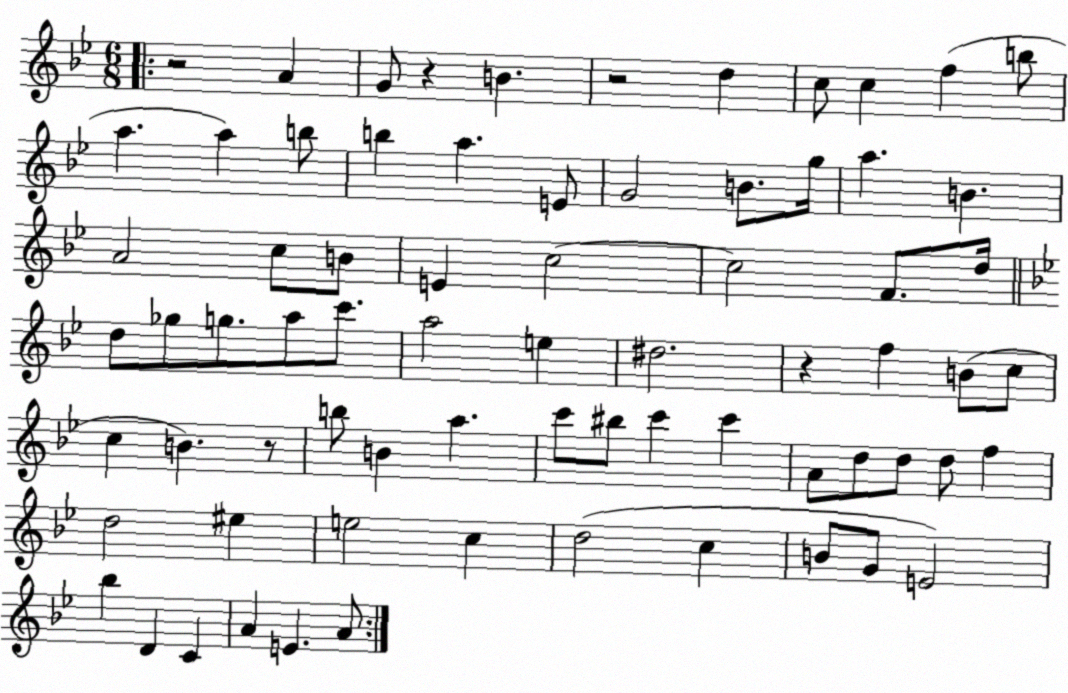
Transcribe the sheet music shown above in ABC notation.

X:1
T:
M:6/8
L:1/8
K:Bb
|: z4 A2 | G z2 =B3 | z4 d2 | c c2 (f2 =b |
a3 a2) =b | =b2 a3 =E | G4 =B3/2 g/2 | a3 =B3 |
A4 c =B | =E2 c4- | c4 F3/2 d/2 ||
K:Gm
d _g =g3/2 a c'3/2 | a4 =e2 | ^d6 | z2 f2 (=B c |
c2 =B3) z | =b =B2 a3 | c' ^b c'2 c'2 | A d d d f2 |
d4 ^e2 | =e4 c2 | (d4 c2 | =B G =E4) |
b2 D2 C2 | A2 =E3 A :|